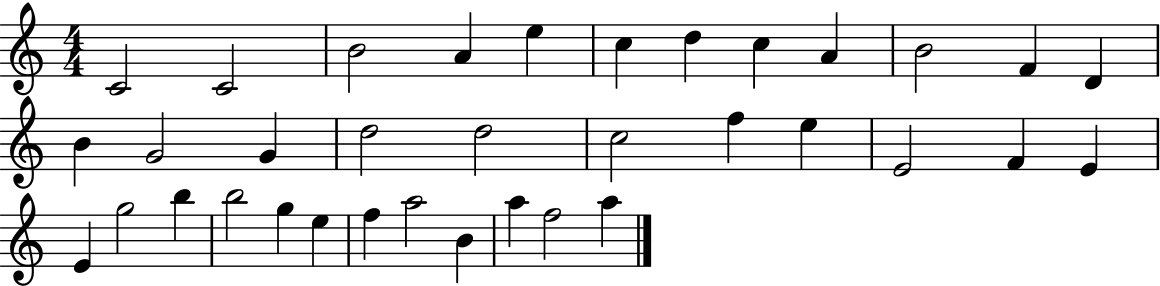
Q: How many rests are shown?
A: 0